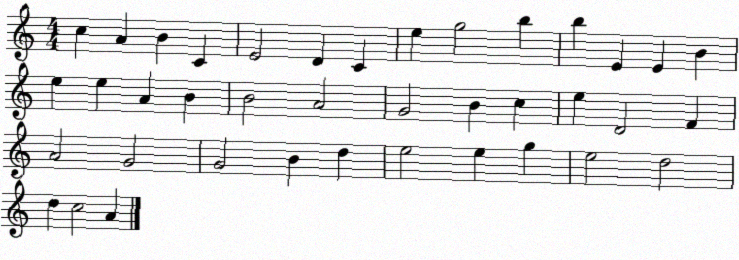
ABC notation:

X:1
T:
M:4/4
L:1/8
K:C
c2 A2 B2 C2 | E4 D2 C2 | e2 g4 b2 | b2 E2 E2 B2 |
e2 e2 A2 B2 | B4 A4 | G4 B2 c2 | e2 D4 F2 |
A4 G4 | G4 B2 d2 | e4 e2 g2 | e4 d4 |
d2 c4 A2 |]